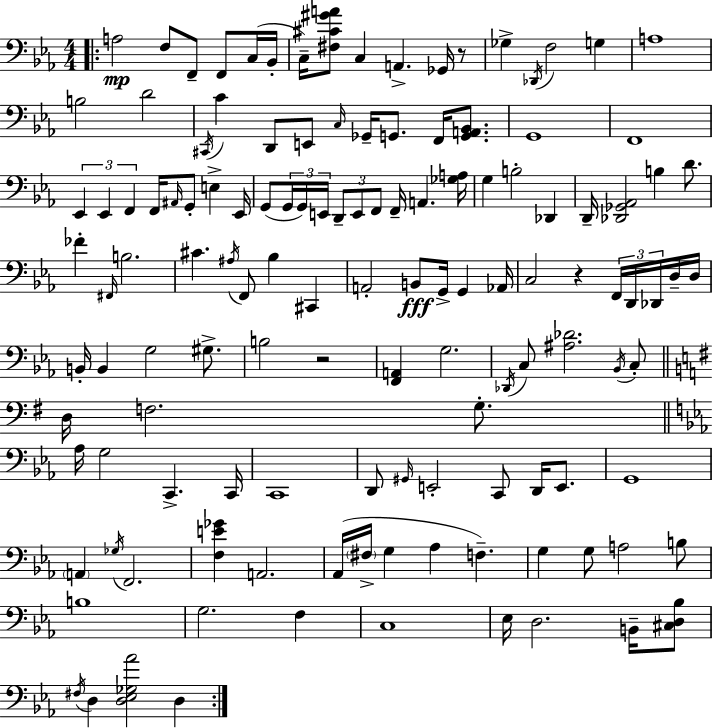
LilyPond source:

{
  \clef bass
  \numericTimeSignature
  \time 4/4
  \key ees \major
  \repeat volta 2 { \bar ".|:" a2\mp f8 f,8-- f,8 c16( bes,16-. | c16--) <fis cis' gis' a'>8 c4 a,4.-> ges,16 r8 | ges4-> \acciaccatura { des,16 } f2 g4 | a1 | \break b2 d'2 | \acciaccatura { cis,16 } c'4 d,8 e,8 \grace { c16 } ges,16-- g,8. f,16 <g, a, bes,>8. | g,1 | f,1 | \break \tuplet 3/2 { ees,4 ees,4 f,4 } f,16 \grace { ais,16 } g,8-. e4-> ees,16 | g,8( \tuplet 3/2 { g,16 g,16) e,16 } \tuplet 3/2 { d,8-- e,8 f,8 } f,16-- a,4. <ges a>16 | g4 b2-. des,4 | d,16-- <des, ges, aes,>2 b4 d'8. | \break fes'4-. \grace { fis,16 } b2. | cis'4. \acciaccatura { ais16 } f,8 bes4 cis,4 | a,2-. b,8\fff g,16-> g,4 aes,16 | c2 r4 \tuplet 3/2 { f,16 d,16 des,16 } d16-- d16 | \break b,16-. b,4 g2 gis8.-> | b2 r2 | <f, a,>4 g2. | \acciaccatura { des,16 } c8 <ais des'>2. \acciaccatura { bes,16 } c8-. | \break \bar "||" \break \key g \major d16 f2. g8.-. | \bar "||" \break \key ees \major aes16 g2 c,4.-> c,16 | c,1 | d,8 \grace { gis,16 } e,2-. c,8 d,16 e,8. | g,1 | \break \parenthesize a,4 \acciaccatura { ges16 } f,2. | <f e' ges'>4 a,2. | aes,16( \parenthesize fis16-> g4 aes4 f4.--) | g4 g8 a2 b8 | \break b1 | g2. f4 | c1 | ees16 d2. b,16-- <cis d bes>8 | \break \acciaccatura { fis16 } d4 <d ees ges aes'>2 d4 | }
}